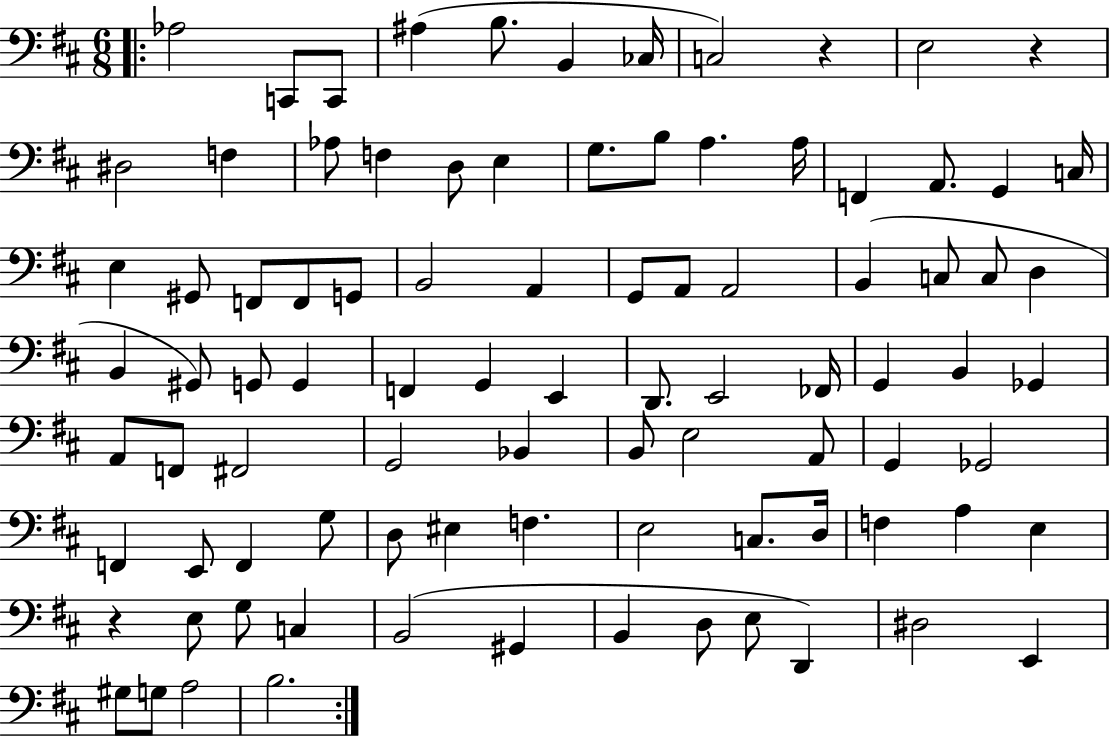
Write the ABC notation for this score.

X:1
T:
M:6/8
L:1/8
K:D clef=bass
|: _A,4 =C,, =C,, | (^A,2 B,3/2 B,,2 _C,/2 | =C,4) z2 | E,4 z2 |
^D,4 =F,2 | _A, =F,2 D, E,2 | G,3/2 B, A,3 A,/2 | =F,,2 A,,3/2 G,,2 =C,/2 |
E,2 ^G,, =F,, =F,, =G,, | B,,4 A,,2 | G,, A,, A,,4 | (B,,2 =C, =C, D,2 |
B,,2 ^G,,) =G,, =G,,2 | =F,,2 G,,2 E,,2 | D,,3/2 E,,4 _F,,/2 | G,,2 B,,2 _G,,2 |
A,, =F,, ^F,,4 | G,,4 _B,,2 | B,, E,4 A,, | G,,2 _G,,4 |
=F,,2 E,, =F,,2 G, | D, ^E,2 =F,3 | E,4 =C,3/2 D,/2 | =F,2 A,2 E,2 |
z2 E, G, =C,2 | (B,,4 ^G,,2 | B,,2 D, E, D,,2) | ^D,4 E,,2 |
^G, =G, A,4 | B,6 :|